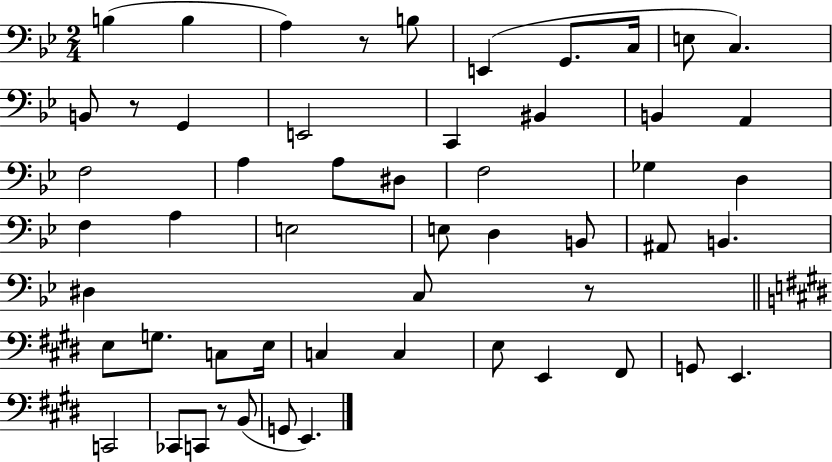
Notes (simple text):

B3/q B3/q A3/q R/e B3/e E2/q G2/e. C3/s E3/e C3/q. B2/e R/e G2/q E2/h C2/q B#2/q B2/q A2/q F3/h A3/q A3/e D#3/e F3/h Gb3/q D3/q F3/q A3/q E3/h E3/e D3/q B2/e A#2/e B2/q. D#3/q C3/e R/e E3/e G3/e. C3/e E3/s C3/q C3/q E3/e E2/q F#2/e G2/e E2/q. C2/h Cb2/e C2/e R/e B2/e G2/e E2/q.